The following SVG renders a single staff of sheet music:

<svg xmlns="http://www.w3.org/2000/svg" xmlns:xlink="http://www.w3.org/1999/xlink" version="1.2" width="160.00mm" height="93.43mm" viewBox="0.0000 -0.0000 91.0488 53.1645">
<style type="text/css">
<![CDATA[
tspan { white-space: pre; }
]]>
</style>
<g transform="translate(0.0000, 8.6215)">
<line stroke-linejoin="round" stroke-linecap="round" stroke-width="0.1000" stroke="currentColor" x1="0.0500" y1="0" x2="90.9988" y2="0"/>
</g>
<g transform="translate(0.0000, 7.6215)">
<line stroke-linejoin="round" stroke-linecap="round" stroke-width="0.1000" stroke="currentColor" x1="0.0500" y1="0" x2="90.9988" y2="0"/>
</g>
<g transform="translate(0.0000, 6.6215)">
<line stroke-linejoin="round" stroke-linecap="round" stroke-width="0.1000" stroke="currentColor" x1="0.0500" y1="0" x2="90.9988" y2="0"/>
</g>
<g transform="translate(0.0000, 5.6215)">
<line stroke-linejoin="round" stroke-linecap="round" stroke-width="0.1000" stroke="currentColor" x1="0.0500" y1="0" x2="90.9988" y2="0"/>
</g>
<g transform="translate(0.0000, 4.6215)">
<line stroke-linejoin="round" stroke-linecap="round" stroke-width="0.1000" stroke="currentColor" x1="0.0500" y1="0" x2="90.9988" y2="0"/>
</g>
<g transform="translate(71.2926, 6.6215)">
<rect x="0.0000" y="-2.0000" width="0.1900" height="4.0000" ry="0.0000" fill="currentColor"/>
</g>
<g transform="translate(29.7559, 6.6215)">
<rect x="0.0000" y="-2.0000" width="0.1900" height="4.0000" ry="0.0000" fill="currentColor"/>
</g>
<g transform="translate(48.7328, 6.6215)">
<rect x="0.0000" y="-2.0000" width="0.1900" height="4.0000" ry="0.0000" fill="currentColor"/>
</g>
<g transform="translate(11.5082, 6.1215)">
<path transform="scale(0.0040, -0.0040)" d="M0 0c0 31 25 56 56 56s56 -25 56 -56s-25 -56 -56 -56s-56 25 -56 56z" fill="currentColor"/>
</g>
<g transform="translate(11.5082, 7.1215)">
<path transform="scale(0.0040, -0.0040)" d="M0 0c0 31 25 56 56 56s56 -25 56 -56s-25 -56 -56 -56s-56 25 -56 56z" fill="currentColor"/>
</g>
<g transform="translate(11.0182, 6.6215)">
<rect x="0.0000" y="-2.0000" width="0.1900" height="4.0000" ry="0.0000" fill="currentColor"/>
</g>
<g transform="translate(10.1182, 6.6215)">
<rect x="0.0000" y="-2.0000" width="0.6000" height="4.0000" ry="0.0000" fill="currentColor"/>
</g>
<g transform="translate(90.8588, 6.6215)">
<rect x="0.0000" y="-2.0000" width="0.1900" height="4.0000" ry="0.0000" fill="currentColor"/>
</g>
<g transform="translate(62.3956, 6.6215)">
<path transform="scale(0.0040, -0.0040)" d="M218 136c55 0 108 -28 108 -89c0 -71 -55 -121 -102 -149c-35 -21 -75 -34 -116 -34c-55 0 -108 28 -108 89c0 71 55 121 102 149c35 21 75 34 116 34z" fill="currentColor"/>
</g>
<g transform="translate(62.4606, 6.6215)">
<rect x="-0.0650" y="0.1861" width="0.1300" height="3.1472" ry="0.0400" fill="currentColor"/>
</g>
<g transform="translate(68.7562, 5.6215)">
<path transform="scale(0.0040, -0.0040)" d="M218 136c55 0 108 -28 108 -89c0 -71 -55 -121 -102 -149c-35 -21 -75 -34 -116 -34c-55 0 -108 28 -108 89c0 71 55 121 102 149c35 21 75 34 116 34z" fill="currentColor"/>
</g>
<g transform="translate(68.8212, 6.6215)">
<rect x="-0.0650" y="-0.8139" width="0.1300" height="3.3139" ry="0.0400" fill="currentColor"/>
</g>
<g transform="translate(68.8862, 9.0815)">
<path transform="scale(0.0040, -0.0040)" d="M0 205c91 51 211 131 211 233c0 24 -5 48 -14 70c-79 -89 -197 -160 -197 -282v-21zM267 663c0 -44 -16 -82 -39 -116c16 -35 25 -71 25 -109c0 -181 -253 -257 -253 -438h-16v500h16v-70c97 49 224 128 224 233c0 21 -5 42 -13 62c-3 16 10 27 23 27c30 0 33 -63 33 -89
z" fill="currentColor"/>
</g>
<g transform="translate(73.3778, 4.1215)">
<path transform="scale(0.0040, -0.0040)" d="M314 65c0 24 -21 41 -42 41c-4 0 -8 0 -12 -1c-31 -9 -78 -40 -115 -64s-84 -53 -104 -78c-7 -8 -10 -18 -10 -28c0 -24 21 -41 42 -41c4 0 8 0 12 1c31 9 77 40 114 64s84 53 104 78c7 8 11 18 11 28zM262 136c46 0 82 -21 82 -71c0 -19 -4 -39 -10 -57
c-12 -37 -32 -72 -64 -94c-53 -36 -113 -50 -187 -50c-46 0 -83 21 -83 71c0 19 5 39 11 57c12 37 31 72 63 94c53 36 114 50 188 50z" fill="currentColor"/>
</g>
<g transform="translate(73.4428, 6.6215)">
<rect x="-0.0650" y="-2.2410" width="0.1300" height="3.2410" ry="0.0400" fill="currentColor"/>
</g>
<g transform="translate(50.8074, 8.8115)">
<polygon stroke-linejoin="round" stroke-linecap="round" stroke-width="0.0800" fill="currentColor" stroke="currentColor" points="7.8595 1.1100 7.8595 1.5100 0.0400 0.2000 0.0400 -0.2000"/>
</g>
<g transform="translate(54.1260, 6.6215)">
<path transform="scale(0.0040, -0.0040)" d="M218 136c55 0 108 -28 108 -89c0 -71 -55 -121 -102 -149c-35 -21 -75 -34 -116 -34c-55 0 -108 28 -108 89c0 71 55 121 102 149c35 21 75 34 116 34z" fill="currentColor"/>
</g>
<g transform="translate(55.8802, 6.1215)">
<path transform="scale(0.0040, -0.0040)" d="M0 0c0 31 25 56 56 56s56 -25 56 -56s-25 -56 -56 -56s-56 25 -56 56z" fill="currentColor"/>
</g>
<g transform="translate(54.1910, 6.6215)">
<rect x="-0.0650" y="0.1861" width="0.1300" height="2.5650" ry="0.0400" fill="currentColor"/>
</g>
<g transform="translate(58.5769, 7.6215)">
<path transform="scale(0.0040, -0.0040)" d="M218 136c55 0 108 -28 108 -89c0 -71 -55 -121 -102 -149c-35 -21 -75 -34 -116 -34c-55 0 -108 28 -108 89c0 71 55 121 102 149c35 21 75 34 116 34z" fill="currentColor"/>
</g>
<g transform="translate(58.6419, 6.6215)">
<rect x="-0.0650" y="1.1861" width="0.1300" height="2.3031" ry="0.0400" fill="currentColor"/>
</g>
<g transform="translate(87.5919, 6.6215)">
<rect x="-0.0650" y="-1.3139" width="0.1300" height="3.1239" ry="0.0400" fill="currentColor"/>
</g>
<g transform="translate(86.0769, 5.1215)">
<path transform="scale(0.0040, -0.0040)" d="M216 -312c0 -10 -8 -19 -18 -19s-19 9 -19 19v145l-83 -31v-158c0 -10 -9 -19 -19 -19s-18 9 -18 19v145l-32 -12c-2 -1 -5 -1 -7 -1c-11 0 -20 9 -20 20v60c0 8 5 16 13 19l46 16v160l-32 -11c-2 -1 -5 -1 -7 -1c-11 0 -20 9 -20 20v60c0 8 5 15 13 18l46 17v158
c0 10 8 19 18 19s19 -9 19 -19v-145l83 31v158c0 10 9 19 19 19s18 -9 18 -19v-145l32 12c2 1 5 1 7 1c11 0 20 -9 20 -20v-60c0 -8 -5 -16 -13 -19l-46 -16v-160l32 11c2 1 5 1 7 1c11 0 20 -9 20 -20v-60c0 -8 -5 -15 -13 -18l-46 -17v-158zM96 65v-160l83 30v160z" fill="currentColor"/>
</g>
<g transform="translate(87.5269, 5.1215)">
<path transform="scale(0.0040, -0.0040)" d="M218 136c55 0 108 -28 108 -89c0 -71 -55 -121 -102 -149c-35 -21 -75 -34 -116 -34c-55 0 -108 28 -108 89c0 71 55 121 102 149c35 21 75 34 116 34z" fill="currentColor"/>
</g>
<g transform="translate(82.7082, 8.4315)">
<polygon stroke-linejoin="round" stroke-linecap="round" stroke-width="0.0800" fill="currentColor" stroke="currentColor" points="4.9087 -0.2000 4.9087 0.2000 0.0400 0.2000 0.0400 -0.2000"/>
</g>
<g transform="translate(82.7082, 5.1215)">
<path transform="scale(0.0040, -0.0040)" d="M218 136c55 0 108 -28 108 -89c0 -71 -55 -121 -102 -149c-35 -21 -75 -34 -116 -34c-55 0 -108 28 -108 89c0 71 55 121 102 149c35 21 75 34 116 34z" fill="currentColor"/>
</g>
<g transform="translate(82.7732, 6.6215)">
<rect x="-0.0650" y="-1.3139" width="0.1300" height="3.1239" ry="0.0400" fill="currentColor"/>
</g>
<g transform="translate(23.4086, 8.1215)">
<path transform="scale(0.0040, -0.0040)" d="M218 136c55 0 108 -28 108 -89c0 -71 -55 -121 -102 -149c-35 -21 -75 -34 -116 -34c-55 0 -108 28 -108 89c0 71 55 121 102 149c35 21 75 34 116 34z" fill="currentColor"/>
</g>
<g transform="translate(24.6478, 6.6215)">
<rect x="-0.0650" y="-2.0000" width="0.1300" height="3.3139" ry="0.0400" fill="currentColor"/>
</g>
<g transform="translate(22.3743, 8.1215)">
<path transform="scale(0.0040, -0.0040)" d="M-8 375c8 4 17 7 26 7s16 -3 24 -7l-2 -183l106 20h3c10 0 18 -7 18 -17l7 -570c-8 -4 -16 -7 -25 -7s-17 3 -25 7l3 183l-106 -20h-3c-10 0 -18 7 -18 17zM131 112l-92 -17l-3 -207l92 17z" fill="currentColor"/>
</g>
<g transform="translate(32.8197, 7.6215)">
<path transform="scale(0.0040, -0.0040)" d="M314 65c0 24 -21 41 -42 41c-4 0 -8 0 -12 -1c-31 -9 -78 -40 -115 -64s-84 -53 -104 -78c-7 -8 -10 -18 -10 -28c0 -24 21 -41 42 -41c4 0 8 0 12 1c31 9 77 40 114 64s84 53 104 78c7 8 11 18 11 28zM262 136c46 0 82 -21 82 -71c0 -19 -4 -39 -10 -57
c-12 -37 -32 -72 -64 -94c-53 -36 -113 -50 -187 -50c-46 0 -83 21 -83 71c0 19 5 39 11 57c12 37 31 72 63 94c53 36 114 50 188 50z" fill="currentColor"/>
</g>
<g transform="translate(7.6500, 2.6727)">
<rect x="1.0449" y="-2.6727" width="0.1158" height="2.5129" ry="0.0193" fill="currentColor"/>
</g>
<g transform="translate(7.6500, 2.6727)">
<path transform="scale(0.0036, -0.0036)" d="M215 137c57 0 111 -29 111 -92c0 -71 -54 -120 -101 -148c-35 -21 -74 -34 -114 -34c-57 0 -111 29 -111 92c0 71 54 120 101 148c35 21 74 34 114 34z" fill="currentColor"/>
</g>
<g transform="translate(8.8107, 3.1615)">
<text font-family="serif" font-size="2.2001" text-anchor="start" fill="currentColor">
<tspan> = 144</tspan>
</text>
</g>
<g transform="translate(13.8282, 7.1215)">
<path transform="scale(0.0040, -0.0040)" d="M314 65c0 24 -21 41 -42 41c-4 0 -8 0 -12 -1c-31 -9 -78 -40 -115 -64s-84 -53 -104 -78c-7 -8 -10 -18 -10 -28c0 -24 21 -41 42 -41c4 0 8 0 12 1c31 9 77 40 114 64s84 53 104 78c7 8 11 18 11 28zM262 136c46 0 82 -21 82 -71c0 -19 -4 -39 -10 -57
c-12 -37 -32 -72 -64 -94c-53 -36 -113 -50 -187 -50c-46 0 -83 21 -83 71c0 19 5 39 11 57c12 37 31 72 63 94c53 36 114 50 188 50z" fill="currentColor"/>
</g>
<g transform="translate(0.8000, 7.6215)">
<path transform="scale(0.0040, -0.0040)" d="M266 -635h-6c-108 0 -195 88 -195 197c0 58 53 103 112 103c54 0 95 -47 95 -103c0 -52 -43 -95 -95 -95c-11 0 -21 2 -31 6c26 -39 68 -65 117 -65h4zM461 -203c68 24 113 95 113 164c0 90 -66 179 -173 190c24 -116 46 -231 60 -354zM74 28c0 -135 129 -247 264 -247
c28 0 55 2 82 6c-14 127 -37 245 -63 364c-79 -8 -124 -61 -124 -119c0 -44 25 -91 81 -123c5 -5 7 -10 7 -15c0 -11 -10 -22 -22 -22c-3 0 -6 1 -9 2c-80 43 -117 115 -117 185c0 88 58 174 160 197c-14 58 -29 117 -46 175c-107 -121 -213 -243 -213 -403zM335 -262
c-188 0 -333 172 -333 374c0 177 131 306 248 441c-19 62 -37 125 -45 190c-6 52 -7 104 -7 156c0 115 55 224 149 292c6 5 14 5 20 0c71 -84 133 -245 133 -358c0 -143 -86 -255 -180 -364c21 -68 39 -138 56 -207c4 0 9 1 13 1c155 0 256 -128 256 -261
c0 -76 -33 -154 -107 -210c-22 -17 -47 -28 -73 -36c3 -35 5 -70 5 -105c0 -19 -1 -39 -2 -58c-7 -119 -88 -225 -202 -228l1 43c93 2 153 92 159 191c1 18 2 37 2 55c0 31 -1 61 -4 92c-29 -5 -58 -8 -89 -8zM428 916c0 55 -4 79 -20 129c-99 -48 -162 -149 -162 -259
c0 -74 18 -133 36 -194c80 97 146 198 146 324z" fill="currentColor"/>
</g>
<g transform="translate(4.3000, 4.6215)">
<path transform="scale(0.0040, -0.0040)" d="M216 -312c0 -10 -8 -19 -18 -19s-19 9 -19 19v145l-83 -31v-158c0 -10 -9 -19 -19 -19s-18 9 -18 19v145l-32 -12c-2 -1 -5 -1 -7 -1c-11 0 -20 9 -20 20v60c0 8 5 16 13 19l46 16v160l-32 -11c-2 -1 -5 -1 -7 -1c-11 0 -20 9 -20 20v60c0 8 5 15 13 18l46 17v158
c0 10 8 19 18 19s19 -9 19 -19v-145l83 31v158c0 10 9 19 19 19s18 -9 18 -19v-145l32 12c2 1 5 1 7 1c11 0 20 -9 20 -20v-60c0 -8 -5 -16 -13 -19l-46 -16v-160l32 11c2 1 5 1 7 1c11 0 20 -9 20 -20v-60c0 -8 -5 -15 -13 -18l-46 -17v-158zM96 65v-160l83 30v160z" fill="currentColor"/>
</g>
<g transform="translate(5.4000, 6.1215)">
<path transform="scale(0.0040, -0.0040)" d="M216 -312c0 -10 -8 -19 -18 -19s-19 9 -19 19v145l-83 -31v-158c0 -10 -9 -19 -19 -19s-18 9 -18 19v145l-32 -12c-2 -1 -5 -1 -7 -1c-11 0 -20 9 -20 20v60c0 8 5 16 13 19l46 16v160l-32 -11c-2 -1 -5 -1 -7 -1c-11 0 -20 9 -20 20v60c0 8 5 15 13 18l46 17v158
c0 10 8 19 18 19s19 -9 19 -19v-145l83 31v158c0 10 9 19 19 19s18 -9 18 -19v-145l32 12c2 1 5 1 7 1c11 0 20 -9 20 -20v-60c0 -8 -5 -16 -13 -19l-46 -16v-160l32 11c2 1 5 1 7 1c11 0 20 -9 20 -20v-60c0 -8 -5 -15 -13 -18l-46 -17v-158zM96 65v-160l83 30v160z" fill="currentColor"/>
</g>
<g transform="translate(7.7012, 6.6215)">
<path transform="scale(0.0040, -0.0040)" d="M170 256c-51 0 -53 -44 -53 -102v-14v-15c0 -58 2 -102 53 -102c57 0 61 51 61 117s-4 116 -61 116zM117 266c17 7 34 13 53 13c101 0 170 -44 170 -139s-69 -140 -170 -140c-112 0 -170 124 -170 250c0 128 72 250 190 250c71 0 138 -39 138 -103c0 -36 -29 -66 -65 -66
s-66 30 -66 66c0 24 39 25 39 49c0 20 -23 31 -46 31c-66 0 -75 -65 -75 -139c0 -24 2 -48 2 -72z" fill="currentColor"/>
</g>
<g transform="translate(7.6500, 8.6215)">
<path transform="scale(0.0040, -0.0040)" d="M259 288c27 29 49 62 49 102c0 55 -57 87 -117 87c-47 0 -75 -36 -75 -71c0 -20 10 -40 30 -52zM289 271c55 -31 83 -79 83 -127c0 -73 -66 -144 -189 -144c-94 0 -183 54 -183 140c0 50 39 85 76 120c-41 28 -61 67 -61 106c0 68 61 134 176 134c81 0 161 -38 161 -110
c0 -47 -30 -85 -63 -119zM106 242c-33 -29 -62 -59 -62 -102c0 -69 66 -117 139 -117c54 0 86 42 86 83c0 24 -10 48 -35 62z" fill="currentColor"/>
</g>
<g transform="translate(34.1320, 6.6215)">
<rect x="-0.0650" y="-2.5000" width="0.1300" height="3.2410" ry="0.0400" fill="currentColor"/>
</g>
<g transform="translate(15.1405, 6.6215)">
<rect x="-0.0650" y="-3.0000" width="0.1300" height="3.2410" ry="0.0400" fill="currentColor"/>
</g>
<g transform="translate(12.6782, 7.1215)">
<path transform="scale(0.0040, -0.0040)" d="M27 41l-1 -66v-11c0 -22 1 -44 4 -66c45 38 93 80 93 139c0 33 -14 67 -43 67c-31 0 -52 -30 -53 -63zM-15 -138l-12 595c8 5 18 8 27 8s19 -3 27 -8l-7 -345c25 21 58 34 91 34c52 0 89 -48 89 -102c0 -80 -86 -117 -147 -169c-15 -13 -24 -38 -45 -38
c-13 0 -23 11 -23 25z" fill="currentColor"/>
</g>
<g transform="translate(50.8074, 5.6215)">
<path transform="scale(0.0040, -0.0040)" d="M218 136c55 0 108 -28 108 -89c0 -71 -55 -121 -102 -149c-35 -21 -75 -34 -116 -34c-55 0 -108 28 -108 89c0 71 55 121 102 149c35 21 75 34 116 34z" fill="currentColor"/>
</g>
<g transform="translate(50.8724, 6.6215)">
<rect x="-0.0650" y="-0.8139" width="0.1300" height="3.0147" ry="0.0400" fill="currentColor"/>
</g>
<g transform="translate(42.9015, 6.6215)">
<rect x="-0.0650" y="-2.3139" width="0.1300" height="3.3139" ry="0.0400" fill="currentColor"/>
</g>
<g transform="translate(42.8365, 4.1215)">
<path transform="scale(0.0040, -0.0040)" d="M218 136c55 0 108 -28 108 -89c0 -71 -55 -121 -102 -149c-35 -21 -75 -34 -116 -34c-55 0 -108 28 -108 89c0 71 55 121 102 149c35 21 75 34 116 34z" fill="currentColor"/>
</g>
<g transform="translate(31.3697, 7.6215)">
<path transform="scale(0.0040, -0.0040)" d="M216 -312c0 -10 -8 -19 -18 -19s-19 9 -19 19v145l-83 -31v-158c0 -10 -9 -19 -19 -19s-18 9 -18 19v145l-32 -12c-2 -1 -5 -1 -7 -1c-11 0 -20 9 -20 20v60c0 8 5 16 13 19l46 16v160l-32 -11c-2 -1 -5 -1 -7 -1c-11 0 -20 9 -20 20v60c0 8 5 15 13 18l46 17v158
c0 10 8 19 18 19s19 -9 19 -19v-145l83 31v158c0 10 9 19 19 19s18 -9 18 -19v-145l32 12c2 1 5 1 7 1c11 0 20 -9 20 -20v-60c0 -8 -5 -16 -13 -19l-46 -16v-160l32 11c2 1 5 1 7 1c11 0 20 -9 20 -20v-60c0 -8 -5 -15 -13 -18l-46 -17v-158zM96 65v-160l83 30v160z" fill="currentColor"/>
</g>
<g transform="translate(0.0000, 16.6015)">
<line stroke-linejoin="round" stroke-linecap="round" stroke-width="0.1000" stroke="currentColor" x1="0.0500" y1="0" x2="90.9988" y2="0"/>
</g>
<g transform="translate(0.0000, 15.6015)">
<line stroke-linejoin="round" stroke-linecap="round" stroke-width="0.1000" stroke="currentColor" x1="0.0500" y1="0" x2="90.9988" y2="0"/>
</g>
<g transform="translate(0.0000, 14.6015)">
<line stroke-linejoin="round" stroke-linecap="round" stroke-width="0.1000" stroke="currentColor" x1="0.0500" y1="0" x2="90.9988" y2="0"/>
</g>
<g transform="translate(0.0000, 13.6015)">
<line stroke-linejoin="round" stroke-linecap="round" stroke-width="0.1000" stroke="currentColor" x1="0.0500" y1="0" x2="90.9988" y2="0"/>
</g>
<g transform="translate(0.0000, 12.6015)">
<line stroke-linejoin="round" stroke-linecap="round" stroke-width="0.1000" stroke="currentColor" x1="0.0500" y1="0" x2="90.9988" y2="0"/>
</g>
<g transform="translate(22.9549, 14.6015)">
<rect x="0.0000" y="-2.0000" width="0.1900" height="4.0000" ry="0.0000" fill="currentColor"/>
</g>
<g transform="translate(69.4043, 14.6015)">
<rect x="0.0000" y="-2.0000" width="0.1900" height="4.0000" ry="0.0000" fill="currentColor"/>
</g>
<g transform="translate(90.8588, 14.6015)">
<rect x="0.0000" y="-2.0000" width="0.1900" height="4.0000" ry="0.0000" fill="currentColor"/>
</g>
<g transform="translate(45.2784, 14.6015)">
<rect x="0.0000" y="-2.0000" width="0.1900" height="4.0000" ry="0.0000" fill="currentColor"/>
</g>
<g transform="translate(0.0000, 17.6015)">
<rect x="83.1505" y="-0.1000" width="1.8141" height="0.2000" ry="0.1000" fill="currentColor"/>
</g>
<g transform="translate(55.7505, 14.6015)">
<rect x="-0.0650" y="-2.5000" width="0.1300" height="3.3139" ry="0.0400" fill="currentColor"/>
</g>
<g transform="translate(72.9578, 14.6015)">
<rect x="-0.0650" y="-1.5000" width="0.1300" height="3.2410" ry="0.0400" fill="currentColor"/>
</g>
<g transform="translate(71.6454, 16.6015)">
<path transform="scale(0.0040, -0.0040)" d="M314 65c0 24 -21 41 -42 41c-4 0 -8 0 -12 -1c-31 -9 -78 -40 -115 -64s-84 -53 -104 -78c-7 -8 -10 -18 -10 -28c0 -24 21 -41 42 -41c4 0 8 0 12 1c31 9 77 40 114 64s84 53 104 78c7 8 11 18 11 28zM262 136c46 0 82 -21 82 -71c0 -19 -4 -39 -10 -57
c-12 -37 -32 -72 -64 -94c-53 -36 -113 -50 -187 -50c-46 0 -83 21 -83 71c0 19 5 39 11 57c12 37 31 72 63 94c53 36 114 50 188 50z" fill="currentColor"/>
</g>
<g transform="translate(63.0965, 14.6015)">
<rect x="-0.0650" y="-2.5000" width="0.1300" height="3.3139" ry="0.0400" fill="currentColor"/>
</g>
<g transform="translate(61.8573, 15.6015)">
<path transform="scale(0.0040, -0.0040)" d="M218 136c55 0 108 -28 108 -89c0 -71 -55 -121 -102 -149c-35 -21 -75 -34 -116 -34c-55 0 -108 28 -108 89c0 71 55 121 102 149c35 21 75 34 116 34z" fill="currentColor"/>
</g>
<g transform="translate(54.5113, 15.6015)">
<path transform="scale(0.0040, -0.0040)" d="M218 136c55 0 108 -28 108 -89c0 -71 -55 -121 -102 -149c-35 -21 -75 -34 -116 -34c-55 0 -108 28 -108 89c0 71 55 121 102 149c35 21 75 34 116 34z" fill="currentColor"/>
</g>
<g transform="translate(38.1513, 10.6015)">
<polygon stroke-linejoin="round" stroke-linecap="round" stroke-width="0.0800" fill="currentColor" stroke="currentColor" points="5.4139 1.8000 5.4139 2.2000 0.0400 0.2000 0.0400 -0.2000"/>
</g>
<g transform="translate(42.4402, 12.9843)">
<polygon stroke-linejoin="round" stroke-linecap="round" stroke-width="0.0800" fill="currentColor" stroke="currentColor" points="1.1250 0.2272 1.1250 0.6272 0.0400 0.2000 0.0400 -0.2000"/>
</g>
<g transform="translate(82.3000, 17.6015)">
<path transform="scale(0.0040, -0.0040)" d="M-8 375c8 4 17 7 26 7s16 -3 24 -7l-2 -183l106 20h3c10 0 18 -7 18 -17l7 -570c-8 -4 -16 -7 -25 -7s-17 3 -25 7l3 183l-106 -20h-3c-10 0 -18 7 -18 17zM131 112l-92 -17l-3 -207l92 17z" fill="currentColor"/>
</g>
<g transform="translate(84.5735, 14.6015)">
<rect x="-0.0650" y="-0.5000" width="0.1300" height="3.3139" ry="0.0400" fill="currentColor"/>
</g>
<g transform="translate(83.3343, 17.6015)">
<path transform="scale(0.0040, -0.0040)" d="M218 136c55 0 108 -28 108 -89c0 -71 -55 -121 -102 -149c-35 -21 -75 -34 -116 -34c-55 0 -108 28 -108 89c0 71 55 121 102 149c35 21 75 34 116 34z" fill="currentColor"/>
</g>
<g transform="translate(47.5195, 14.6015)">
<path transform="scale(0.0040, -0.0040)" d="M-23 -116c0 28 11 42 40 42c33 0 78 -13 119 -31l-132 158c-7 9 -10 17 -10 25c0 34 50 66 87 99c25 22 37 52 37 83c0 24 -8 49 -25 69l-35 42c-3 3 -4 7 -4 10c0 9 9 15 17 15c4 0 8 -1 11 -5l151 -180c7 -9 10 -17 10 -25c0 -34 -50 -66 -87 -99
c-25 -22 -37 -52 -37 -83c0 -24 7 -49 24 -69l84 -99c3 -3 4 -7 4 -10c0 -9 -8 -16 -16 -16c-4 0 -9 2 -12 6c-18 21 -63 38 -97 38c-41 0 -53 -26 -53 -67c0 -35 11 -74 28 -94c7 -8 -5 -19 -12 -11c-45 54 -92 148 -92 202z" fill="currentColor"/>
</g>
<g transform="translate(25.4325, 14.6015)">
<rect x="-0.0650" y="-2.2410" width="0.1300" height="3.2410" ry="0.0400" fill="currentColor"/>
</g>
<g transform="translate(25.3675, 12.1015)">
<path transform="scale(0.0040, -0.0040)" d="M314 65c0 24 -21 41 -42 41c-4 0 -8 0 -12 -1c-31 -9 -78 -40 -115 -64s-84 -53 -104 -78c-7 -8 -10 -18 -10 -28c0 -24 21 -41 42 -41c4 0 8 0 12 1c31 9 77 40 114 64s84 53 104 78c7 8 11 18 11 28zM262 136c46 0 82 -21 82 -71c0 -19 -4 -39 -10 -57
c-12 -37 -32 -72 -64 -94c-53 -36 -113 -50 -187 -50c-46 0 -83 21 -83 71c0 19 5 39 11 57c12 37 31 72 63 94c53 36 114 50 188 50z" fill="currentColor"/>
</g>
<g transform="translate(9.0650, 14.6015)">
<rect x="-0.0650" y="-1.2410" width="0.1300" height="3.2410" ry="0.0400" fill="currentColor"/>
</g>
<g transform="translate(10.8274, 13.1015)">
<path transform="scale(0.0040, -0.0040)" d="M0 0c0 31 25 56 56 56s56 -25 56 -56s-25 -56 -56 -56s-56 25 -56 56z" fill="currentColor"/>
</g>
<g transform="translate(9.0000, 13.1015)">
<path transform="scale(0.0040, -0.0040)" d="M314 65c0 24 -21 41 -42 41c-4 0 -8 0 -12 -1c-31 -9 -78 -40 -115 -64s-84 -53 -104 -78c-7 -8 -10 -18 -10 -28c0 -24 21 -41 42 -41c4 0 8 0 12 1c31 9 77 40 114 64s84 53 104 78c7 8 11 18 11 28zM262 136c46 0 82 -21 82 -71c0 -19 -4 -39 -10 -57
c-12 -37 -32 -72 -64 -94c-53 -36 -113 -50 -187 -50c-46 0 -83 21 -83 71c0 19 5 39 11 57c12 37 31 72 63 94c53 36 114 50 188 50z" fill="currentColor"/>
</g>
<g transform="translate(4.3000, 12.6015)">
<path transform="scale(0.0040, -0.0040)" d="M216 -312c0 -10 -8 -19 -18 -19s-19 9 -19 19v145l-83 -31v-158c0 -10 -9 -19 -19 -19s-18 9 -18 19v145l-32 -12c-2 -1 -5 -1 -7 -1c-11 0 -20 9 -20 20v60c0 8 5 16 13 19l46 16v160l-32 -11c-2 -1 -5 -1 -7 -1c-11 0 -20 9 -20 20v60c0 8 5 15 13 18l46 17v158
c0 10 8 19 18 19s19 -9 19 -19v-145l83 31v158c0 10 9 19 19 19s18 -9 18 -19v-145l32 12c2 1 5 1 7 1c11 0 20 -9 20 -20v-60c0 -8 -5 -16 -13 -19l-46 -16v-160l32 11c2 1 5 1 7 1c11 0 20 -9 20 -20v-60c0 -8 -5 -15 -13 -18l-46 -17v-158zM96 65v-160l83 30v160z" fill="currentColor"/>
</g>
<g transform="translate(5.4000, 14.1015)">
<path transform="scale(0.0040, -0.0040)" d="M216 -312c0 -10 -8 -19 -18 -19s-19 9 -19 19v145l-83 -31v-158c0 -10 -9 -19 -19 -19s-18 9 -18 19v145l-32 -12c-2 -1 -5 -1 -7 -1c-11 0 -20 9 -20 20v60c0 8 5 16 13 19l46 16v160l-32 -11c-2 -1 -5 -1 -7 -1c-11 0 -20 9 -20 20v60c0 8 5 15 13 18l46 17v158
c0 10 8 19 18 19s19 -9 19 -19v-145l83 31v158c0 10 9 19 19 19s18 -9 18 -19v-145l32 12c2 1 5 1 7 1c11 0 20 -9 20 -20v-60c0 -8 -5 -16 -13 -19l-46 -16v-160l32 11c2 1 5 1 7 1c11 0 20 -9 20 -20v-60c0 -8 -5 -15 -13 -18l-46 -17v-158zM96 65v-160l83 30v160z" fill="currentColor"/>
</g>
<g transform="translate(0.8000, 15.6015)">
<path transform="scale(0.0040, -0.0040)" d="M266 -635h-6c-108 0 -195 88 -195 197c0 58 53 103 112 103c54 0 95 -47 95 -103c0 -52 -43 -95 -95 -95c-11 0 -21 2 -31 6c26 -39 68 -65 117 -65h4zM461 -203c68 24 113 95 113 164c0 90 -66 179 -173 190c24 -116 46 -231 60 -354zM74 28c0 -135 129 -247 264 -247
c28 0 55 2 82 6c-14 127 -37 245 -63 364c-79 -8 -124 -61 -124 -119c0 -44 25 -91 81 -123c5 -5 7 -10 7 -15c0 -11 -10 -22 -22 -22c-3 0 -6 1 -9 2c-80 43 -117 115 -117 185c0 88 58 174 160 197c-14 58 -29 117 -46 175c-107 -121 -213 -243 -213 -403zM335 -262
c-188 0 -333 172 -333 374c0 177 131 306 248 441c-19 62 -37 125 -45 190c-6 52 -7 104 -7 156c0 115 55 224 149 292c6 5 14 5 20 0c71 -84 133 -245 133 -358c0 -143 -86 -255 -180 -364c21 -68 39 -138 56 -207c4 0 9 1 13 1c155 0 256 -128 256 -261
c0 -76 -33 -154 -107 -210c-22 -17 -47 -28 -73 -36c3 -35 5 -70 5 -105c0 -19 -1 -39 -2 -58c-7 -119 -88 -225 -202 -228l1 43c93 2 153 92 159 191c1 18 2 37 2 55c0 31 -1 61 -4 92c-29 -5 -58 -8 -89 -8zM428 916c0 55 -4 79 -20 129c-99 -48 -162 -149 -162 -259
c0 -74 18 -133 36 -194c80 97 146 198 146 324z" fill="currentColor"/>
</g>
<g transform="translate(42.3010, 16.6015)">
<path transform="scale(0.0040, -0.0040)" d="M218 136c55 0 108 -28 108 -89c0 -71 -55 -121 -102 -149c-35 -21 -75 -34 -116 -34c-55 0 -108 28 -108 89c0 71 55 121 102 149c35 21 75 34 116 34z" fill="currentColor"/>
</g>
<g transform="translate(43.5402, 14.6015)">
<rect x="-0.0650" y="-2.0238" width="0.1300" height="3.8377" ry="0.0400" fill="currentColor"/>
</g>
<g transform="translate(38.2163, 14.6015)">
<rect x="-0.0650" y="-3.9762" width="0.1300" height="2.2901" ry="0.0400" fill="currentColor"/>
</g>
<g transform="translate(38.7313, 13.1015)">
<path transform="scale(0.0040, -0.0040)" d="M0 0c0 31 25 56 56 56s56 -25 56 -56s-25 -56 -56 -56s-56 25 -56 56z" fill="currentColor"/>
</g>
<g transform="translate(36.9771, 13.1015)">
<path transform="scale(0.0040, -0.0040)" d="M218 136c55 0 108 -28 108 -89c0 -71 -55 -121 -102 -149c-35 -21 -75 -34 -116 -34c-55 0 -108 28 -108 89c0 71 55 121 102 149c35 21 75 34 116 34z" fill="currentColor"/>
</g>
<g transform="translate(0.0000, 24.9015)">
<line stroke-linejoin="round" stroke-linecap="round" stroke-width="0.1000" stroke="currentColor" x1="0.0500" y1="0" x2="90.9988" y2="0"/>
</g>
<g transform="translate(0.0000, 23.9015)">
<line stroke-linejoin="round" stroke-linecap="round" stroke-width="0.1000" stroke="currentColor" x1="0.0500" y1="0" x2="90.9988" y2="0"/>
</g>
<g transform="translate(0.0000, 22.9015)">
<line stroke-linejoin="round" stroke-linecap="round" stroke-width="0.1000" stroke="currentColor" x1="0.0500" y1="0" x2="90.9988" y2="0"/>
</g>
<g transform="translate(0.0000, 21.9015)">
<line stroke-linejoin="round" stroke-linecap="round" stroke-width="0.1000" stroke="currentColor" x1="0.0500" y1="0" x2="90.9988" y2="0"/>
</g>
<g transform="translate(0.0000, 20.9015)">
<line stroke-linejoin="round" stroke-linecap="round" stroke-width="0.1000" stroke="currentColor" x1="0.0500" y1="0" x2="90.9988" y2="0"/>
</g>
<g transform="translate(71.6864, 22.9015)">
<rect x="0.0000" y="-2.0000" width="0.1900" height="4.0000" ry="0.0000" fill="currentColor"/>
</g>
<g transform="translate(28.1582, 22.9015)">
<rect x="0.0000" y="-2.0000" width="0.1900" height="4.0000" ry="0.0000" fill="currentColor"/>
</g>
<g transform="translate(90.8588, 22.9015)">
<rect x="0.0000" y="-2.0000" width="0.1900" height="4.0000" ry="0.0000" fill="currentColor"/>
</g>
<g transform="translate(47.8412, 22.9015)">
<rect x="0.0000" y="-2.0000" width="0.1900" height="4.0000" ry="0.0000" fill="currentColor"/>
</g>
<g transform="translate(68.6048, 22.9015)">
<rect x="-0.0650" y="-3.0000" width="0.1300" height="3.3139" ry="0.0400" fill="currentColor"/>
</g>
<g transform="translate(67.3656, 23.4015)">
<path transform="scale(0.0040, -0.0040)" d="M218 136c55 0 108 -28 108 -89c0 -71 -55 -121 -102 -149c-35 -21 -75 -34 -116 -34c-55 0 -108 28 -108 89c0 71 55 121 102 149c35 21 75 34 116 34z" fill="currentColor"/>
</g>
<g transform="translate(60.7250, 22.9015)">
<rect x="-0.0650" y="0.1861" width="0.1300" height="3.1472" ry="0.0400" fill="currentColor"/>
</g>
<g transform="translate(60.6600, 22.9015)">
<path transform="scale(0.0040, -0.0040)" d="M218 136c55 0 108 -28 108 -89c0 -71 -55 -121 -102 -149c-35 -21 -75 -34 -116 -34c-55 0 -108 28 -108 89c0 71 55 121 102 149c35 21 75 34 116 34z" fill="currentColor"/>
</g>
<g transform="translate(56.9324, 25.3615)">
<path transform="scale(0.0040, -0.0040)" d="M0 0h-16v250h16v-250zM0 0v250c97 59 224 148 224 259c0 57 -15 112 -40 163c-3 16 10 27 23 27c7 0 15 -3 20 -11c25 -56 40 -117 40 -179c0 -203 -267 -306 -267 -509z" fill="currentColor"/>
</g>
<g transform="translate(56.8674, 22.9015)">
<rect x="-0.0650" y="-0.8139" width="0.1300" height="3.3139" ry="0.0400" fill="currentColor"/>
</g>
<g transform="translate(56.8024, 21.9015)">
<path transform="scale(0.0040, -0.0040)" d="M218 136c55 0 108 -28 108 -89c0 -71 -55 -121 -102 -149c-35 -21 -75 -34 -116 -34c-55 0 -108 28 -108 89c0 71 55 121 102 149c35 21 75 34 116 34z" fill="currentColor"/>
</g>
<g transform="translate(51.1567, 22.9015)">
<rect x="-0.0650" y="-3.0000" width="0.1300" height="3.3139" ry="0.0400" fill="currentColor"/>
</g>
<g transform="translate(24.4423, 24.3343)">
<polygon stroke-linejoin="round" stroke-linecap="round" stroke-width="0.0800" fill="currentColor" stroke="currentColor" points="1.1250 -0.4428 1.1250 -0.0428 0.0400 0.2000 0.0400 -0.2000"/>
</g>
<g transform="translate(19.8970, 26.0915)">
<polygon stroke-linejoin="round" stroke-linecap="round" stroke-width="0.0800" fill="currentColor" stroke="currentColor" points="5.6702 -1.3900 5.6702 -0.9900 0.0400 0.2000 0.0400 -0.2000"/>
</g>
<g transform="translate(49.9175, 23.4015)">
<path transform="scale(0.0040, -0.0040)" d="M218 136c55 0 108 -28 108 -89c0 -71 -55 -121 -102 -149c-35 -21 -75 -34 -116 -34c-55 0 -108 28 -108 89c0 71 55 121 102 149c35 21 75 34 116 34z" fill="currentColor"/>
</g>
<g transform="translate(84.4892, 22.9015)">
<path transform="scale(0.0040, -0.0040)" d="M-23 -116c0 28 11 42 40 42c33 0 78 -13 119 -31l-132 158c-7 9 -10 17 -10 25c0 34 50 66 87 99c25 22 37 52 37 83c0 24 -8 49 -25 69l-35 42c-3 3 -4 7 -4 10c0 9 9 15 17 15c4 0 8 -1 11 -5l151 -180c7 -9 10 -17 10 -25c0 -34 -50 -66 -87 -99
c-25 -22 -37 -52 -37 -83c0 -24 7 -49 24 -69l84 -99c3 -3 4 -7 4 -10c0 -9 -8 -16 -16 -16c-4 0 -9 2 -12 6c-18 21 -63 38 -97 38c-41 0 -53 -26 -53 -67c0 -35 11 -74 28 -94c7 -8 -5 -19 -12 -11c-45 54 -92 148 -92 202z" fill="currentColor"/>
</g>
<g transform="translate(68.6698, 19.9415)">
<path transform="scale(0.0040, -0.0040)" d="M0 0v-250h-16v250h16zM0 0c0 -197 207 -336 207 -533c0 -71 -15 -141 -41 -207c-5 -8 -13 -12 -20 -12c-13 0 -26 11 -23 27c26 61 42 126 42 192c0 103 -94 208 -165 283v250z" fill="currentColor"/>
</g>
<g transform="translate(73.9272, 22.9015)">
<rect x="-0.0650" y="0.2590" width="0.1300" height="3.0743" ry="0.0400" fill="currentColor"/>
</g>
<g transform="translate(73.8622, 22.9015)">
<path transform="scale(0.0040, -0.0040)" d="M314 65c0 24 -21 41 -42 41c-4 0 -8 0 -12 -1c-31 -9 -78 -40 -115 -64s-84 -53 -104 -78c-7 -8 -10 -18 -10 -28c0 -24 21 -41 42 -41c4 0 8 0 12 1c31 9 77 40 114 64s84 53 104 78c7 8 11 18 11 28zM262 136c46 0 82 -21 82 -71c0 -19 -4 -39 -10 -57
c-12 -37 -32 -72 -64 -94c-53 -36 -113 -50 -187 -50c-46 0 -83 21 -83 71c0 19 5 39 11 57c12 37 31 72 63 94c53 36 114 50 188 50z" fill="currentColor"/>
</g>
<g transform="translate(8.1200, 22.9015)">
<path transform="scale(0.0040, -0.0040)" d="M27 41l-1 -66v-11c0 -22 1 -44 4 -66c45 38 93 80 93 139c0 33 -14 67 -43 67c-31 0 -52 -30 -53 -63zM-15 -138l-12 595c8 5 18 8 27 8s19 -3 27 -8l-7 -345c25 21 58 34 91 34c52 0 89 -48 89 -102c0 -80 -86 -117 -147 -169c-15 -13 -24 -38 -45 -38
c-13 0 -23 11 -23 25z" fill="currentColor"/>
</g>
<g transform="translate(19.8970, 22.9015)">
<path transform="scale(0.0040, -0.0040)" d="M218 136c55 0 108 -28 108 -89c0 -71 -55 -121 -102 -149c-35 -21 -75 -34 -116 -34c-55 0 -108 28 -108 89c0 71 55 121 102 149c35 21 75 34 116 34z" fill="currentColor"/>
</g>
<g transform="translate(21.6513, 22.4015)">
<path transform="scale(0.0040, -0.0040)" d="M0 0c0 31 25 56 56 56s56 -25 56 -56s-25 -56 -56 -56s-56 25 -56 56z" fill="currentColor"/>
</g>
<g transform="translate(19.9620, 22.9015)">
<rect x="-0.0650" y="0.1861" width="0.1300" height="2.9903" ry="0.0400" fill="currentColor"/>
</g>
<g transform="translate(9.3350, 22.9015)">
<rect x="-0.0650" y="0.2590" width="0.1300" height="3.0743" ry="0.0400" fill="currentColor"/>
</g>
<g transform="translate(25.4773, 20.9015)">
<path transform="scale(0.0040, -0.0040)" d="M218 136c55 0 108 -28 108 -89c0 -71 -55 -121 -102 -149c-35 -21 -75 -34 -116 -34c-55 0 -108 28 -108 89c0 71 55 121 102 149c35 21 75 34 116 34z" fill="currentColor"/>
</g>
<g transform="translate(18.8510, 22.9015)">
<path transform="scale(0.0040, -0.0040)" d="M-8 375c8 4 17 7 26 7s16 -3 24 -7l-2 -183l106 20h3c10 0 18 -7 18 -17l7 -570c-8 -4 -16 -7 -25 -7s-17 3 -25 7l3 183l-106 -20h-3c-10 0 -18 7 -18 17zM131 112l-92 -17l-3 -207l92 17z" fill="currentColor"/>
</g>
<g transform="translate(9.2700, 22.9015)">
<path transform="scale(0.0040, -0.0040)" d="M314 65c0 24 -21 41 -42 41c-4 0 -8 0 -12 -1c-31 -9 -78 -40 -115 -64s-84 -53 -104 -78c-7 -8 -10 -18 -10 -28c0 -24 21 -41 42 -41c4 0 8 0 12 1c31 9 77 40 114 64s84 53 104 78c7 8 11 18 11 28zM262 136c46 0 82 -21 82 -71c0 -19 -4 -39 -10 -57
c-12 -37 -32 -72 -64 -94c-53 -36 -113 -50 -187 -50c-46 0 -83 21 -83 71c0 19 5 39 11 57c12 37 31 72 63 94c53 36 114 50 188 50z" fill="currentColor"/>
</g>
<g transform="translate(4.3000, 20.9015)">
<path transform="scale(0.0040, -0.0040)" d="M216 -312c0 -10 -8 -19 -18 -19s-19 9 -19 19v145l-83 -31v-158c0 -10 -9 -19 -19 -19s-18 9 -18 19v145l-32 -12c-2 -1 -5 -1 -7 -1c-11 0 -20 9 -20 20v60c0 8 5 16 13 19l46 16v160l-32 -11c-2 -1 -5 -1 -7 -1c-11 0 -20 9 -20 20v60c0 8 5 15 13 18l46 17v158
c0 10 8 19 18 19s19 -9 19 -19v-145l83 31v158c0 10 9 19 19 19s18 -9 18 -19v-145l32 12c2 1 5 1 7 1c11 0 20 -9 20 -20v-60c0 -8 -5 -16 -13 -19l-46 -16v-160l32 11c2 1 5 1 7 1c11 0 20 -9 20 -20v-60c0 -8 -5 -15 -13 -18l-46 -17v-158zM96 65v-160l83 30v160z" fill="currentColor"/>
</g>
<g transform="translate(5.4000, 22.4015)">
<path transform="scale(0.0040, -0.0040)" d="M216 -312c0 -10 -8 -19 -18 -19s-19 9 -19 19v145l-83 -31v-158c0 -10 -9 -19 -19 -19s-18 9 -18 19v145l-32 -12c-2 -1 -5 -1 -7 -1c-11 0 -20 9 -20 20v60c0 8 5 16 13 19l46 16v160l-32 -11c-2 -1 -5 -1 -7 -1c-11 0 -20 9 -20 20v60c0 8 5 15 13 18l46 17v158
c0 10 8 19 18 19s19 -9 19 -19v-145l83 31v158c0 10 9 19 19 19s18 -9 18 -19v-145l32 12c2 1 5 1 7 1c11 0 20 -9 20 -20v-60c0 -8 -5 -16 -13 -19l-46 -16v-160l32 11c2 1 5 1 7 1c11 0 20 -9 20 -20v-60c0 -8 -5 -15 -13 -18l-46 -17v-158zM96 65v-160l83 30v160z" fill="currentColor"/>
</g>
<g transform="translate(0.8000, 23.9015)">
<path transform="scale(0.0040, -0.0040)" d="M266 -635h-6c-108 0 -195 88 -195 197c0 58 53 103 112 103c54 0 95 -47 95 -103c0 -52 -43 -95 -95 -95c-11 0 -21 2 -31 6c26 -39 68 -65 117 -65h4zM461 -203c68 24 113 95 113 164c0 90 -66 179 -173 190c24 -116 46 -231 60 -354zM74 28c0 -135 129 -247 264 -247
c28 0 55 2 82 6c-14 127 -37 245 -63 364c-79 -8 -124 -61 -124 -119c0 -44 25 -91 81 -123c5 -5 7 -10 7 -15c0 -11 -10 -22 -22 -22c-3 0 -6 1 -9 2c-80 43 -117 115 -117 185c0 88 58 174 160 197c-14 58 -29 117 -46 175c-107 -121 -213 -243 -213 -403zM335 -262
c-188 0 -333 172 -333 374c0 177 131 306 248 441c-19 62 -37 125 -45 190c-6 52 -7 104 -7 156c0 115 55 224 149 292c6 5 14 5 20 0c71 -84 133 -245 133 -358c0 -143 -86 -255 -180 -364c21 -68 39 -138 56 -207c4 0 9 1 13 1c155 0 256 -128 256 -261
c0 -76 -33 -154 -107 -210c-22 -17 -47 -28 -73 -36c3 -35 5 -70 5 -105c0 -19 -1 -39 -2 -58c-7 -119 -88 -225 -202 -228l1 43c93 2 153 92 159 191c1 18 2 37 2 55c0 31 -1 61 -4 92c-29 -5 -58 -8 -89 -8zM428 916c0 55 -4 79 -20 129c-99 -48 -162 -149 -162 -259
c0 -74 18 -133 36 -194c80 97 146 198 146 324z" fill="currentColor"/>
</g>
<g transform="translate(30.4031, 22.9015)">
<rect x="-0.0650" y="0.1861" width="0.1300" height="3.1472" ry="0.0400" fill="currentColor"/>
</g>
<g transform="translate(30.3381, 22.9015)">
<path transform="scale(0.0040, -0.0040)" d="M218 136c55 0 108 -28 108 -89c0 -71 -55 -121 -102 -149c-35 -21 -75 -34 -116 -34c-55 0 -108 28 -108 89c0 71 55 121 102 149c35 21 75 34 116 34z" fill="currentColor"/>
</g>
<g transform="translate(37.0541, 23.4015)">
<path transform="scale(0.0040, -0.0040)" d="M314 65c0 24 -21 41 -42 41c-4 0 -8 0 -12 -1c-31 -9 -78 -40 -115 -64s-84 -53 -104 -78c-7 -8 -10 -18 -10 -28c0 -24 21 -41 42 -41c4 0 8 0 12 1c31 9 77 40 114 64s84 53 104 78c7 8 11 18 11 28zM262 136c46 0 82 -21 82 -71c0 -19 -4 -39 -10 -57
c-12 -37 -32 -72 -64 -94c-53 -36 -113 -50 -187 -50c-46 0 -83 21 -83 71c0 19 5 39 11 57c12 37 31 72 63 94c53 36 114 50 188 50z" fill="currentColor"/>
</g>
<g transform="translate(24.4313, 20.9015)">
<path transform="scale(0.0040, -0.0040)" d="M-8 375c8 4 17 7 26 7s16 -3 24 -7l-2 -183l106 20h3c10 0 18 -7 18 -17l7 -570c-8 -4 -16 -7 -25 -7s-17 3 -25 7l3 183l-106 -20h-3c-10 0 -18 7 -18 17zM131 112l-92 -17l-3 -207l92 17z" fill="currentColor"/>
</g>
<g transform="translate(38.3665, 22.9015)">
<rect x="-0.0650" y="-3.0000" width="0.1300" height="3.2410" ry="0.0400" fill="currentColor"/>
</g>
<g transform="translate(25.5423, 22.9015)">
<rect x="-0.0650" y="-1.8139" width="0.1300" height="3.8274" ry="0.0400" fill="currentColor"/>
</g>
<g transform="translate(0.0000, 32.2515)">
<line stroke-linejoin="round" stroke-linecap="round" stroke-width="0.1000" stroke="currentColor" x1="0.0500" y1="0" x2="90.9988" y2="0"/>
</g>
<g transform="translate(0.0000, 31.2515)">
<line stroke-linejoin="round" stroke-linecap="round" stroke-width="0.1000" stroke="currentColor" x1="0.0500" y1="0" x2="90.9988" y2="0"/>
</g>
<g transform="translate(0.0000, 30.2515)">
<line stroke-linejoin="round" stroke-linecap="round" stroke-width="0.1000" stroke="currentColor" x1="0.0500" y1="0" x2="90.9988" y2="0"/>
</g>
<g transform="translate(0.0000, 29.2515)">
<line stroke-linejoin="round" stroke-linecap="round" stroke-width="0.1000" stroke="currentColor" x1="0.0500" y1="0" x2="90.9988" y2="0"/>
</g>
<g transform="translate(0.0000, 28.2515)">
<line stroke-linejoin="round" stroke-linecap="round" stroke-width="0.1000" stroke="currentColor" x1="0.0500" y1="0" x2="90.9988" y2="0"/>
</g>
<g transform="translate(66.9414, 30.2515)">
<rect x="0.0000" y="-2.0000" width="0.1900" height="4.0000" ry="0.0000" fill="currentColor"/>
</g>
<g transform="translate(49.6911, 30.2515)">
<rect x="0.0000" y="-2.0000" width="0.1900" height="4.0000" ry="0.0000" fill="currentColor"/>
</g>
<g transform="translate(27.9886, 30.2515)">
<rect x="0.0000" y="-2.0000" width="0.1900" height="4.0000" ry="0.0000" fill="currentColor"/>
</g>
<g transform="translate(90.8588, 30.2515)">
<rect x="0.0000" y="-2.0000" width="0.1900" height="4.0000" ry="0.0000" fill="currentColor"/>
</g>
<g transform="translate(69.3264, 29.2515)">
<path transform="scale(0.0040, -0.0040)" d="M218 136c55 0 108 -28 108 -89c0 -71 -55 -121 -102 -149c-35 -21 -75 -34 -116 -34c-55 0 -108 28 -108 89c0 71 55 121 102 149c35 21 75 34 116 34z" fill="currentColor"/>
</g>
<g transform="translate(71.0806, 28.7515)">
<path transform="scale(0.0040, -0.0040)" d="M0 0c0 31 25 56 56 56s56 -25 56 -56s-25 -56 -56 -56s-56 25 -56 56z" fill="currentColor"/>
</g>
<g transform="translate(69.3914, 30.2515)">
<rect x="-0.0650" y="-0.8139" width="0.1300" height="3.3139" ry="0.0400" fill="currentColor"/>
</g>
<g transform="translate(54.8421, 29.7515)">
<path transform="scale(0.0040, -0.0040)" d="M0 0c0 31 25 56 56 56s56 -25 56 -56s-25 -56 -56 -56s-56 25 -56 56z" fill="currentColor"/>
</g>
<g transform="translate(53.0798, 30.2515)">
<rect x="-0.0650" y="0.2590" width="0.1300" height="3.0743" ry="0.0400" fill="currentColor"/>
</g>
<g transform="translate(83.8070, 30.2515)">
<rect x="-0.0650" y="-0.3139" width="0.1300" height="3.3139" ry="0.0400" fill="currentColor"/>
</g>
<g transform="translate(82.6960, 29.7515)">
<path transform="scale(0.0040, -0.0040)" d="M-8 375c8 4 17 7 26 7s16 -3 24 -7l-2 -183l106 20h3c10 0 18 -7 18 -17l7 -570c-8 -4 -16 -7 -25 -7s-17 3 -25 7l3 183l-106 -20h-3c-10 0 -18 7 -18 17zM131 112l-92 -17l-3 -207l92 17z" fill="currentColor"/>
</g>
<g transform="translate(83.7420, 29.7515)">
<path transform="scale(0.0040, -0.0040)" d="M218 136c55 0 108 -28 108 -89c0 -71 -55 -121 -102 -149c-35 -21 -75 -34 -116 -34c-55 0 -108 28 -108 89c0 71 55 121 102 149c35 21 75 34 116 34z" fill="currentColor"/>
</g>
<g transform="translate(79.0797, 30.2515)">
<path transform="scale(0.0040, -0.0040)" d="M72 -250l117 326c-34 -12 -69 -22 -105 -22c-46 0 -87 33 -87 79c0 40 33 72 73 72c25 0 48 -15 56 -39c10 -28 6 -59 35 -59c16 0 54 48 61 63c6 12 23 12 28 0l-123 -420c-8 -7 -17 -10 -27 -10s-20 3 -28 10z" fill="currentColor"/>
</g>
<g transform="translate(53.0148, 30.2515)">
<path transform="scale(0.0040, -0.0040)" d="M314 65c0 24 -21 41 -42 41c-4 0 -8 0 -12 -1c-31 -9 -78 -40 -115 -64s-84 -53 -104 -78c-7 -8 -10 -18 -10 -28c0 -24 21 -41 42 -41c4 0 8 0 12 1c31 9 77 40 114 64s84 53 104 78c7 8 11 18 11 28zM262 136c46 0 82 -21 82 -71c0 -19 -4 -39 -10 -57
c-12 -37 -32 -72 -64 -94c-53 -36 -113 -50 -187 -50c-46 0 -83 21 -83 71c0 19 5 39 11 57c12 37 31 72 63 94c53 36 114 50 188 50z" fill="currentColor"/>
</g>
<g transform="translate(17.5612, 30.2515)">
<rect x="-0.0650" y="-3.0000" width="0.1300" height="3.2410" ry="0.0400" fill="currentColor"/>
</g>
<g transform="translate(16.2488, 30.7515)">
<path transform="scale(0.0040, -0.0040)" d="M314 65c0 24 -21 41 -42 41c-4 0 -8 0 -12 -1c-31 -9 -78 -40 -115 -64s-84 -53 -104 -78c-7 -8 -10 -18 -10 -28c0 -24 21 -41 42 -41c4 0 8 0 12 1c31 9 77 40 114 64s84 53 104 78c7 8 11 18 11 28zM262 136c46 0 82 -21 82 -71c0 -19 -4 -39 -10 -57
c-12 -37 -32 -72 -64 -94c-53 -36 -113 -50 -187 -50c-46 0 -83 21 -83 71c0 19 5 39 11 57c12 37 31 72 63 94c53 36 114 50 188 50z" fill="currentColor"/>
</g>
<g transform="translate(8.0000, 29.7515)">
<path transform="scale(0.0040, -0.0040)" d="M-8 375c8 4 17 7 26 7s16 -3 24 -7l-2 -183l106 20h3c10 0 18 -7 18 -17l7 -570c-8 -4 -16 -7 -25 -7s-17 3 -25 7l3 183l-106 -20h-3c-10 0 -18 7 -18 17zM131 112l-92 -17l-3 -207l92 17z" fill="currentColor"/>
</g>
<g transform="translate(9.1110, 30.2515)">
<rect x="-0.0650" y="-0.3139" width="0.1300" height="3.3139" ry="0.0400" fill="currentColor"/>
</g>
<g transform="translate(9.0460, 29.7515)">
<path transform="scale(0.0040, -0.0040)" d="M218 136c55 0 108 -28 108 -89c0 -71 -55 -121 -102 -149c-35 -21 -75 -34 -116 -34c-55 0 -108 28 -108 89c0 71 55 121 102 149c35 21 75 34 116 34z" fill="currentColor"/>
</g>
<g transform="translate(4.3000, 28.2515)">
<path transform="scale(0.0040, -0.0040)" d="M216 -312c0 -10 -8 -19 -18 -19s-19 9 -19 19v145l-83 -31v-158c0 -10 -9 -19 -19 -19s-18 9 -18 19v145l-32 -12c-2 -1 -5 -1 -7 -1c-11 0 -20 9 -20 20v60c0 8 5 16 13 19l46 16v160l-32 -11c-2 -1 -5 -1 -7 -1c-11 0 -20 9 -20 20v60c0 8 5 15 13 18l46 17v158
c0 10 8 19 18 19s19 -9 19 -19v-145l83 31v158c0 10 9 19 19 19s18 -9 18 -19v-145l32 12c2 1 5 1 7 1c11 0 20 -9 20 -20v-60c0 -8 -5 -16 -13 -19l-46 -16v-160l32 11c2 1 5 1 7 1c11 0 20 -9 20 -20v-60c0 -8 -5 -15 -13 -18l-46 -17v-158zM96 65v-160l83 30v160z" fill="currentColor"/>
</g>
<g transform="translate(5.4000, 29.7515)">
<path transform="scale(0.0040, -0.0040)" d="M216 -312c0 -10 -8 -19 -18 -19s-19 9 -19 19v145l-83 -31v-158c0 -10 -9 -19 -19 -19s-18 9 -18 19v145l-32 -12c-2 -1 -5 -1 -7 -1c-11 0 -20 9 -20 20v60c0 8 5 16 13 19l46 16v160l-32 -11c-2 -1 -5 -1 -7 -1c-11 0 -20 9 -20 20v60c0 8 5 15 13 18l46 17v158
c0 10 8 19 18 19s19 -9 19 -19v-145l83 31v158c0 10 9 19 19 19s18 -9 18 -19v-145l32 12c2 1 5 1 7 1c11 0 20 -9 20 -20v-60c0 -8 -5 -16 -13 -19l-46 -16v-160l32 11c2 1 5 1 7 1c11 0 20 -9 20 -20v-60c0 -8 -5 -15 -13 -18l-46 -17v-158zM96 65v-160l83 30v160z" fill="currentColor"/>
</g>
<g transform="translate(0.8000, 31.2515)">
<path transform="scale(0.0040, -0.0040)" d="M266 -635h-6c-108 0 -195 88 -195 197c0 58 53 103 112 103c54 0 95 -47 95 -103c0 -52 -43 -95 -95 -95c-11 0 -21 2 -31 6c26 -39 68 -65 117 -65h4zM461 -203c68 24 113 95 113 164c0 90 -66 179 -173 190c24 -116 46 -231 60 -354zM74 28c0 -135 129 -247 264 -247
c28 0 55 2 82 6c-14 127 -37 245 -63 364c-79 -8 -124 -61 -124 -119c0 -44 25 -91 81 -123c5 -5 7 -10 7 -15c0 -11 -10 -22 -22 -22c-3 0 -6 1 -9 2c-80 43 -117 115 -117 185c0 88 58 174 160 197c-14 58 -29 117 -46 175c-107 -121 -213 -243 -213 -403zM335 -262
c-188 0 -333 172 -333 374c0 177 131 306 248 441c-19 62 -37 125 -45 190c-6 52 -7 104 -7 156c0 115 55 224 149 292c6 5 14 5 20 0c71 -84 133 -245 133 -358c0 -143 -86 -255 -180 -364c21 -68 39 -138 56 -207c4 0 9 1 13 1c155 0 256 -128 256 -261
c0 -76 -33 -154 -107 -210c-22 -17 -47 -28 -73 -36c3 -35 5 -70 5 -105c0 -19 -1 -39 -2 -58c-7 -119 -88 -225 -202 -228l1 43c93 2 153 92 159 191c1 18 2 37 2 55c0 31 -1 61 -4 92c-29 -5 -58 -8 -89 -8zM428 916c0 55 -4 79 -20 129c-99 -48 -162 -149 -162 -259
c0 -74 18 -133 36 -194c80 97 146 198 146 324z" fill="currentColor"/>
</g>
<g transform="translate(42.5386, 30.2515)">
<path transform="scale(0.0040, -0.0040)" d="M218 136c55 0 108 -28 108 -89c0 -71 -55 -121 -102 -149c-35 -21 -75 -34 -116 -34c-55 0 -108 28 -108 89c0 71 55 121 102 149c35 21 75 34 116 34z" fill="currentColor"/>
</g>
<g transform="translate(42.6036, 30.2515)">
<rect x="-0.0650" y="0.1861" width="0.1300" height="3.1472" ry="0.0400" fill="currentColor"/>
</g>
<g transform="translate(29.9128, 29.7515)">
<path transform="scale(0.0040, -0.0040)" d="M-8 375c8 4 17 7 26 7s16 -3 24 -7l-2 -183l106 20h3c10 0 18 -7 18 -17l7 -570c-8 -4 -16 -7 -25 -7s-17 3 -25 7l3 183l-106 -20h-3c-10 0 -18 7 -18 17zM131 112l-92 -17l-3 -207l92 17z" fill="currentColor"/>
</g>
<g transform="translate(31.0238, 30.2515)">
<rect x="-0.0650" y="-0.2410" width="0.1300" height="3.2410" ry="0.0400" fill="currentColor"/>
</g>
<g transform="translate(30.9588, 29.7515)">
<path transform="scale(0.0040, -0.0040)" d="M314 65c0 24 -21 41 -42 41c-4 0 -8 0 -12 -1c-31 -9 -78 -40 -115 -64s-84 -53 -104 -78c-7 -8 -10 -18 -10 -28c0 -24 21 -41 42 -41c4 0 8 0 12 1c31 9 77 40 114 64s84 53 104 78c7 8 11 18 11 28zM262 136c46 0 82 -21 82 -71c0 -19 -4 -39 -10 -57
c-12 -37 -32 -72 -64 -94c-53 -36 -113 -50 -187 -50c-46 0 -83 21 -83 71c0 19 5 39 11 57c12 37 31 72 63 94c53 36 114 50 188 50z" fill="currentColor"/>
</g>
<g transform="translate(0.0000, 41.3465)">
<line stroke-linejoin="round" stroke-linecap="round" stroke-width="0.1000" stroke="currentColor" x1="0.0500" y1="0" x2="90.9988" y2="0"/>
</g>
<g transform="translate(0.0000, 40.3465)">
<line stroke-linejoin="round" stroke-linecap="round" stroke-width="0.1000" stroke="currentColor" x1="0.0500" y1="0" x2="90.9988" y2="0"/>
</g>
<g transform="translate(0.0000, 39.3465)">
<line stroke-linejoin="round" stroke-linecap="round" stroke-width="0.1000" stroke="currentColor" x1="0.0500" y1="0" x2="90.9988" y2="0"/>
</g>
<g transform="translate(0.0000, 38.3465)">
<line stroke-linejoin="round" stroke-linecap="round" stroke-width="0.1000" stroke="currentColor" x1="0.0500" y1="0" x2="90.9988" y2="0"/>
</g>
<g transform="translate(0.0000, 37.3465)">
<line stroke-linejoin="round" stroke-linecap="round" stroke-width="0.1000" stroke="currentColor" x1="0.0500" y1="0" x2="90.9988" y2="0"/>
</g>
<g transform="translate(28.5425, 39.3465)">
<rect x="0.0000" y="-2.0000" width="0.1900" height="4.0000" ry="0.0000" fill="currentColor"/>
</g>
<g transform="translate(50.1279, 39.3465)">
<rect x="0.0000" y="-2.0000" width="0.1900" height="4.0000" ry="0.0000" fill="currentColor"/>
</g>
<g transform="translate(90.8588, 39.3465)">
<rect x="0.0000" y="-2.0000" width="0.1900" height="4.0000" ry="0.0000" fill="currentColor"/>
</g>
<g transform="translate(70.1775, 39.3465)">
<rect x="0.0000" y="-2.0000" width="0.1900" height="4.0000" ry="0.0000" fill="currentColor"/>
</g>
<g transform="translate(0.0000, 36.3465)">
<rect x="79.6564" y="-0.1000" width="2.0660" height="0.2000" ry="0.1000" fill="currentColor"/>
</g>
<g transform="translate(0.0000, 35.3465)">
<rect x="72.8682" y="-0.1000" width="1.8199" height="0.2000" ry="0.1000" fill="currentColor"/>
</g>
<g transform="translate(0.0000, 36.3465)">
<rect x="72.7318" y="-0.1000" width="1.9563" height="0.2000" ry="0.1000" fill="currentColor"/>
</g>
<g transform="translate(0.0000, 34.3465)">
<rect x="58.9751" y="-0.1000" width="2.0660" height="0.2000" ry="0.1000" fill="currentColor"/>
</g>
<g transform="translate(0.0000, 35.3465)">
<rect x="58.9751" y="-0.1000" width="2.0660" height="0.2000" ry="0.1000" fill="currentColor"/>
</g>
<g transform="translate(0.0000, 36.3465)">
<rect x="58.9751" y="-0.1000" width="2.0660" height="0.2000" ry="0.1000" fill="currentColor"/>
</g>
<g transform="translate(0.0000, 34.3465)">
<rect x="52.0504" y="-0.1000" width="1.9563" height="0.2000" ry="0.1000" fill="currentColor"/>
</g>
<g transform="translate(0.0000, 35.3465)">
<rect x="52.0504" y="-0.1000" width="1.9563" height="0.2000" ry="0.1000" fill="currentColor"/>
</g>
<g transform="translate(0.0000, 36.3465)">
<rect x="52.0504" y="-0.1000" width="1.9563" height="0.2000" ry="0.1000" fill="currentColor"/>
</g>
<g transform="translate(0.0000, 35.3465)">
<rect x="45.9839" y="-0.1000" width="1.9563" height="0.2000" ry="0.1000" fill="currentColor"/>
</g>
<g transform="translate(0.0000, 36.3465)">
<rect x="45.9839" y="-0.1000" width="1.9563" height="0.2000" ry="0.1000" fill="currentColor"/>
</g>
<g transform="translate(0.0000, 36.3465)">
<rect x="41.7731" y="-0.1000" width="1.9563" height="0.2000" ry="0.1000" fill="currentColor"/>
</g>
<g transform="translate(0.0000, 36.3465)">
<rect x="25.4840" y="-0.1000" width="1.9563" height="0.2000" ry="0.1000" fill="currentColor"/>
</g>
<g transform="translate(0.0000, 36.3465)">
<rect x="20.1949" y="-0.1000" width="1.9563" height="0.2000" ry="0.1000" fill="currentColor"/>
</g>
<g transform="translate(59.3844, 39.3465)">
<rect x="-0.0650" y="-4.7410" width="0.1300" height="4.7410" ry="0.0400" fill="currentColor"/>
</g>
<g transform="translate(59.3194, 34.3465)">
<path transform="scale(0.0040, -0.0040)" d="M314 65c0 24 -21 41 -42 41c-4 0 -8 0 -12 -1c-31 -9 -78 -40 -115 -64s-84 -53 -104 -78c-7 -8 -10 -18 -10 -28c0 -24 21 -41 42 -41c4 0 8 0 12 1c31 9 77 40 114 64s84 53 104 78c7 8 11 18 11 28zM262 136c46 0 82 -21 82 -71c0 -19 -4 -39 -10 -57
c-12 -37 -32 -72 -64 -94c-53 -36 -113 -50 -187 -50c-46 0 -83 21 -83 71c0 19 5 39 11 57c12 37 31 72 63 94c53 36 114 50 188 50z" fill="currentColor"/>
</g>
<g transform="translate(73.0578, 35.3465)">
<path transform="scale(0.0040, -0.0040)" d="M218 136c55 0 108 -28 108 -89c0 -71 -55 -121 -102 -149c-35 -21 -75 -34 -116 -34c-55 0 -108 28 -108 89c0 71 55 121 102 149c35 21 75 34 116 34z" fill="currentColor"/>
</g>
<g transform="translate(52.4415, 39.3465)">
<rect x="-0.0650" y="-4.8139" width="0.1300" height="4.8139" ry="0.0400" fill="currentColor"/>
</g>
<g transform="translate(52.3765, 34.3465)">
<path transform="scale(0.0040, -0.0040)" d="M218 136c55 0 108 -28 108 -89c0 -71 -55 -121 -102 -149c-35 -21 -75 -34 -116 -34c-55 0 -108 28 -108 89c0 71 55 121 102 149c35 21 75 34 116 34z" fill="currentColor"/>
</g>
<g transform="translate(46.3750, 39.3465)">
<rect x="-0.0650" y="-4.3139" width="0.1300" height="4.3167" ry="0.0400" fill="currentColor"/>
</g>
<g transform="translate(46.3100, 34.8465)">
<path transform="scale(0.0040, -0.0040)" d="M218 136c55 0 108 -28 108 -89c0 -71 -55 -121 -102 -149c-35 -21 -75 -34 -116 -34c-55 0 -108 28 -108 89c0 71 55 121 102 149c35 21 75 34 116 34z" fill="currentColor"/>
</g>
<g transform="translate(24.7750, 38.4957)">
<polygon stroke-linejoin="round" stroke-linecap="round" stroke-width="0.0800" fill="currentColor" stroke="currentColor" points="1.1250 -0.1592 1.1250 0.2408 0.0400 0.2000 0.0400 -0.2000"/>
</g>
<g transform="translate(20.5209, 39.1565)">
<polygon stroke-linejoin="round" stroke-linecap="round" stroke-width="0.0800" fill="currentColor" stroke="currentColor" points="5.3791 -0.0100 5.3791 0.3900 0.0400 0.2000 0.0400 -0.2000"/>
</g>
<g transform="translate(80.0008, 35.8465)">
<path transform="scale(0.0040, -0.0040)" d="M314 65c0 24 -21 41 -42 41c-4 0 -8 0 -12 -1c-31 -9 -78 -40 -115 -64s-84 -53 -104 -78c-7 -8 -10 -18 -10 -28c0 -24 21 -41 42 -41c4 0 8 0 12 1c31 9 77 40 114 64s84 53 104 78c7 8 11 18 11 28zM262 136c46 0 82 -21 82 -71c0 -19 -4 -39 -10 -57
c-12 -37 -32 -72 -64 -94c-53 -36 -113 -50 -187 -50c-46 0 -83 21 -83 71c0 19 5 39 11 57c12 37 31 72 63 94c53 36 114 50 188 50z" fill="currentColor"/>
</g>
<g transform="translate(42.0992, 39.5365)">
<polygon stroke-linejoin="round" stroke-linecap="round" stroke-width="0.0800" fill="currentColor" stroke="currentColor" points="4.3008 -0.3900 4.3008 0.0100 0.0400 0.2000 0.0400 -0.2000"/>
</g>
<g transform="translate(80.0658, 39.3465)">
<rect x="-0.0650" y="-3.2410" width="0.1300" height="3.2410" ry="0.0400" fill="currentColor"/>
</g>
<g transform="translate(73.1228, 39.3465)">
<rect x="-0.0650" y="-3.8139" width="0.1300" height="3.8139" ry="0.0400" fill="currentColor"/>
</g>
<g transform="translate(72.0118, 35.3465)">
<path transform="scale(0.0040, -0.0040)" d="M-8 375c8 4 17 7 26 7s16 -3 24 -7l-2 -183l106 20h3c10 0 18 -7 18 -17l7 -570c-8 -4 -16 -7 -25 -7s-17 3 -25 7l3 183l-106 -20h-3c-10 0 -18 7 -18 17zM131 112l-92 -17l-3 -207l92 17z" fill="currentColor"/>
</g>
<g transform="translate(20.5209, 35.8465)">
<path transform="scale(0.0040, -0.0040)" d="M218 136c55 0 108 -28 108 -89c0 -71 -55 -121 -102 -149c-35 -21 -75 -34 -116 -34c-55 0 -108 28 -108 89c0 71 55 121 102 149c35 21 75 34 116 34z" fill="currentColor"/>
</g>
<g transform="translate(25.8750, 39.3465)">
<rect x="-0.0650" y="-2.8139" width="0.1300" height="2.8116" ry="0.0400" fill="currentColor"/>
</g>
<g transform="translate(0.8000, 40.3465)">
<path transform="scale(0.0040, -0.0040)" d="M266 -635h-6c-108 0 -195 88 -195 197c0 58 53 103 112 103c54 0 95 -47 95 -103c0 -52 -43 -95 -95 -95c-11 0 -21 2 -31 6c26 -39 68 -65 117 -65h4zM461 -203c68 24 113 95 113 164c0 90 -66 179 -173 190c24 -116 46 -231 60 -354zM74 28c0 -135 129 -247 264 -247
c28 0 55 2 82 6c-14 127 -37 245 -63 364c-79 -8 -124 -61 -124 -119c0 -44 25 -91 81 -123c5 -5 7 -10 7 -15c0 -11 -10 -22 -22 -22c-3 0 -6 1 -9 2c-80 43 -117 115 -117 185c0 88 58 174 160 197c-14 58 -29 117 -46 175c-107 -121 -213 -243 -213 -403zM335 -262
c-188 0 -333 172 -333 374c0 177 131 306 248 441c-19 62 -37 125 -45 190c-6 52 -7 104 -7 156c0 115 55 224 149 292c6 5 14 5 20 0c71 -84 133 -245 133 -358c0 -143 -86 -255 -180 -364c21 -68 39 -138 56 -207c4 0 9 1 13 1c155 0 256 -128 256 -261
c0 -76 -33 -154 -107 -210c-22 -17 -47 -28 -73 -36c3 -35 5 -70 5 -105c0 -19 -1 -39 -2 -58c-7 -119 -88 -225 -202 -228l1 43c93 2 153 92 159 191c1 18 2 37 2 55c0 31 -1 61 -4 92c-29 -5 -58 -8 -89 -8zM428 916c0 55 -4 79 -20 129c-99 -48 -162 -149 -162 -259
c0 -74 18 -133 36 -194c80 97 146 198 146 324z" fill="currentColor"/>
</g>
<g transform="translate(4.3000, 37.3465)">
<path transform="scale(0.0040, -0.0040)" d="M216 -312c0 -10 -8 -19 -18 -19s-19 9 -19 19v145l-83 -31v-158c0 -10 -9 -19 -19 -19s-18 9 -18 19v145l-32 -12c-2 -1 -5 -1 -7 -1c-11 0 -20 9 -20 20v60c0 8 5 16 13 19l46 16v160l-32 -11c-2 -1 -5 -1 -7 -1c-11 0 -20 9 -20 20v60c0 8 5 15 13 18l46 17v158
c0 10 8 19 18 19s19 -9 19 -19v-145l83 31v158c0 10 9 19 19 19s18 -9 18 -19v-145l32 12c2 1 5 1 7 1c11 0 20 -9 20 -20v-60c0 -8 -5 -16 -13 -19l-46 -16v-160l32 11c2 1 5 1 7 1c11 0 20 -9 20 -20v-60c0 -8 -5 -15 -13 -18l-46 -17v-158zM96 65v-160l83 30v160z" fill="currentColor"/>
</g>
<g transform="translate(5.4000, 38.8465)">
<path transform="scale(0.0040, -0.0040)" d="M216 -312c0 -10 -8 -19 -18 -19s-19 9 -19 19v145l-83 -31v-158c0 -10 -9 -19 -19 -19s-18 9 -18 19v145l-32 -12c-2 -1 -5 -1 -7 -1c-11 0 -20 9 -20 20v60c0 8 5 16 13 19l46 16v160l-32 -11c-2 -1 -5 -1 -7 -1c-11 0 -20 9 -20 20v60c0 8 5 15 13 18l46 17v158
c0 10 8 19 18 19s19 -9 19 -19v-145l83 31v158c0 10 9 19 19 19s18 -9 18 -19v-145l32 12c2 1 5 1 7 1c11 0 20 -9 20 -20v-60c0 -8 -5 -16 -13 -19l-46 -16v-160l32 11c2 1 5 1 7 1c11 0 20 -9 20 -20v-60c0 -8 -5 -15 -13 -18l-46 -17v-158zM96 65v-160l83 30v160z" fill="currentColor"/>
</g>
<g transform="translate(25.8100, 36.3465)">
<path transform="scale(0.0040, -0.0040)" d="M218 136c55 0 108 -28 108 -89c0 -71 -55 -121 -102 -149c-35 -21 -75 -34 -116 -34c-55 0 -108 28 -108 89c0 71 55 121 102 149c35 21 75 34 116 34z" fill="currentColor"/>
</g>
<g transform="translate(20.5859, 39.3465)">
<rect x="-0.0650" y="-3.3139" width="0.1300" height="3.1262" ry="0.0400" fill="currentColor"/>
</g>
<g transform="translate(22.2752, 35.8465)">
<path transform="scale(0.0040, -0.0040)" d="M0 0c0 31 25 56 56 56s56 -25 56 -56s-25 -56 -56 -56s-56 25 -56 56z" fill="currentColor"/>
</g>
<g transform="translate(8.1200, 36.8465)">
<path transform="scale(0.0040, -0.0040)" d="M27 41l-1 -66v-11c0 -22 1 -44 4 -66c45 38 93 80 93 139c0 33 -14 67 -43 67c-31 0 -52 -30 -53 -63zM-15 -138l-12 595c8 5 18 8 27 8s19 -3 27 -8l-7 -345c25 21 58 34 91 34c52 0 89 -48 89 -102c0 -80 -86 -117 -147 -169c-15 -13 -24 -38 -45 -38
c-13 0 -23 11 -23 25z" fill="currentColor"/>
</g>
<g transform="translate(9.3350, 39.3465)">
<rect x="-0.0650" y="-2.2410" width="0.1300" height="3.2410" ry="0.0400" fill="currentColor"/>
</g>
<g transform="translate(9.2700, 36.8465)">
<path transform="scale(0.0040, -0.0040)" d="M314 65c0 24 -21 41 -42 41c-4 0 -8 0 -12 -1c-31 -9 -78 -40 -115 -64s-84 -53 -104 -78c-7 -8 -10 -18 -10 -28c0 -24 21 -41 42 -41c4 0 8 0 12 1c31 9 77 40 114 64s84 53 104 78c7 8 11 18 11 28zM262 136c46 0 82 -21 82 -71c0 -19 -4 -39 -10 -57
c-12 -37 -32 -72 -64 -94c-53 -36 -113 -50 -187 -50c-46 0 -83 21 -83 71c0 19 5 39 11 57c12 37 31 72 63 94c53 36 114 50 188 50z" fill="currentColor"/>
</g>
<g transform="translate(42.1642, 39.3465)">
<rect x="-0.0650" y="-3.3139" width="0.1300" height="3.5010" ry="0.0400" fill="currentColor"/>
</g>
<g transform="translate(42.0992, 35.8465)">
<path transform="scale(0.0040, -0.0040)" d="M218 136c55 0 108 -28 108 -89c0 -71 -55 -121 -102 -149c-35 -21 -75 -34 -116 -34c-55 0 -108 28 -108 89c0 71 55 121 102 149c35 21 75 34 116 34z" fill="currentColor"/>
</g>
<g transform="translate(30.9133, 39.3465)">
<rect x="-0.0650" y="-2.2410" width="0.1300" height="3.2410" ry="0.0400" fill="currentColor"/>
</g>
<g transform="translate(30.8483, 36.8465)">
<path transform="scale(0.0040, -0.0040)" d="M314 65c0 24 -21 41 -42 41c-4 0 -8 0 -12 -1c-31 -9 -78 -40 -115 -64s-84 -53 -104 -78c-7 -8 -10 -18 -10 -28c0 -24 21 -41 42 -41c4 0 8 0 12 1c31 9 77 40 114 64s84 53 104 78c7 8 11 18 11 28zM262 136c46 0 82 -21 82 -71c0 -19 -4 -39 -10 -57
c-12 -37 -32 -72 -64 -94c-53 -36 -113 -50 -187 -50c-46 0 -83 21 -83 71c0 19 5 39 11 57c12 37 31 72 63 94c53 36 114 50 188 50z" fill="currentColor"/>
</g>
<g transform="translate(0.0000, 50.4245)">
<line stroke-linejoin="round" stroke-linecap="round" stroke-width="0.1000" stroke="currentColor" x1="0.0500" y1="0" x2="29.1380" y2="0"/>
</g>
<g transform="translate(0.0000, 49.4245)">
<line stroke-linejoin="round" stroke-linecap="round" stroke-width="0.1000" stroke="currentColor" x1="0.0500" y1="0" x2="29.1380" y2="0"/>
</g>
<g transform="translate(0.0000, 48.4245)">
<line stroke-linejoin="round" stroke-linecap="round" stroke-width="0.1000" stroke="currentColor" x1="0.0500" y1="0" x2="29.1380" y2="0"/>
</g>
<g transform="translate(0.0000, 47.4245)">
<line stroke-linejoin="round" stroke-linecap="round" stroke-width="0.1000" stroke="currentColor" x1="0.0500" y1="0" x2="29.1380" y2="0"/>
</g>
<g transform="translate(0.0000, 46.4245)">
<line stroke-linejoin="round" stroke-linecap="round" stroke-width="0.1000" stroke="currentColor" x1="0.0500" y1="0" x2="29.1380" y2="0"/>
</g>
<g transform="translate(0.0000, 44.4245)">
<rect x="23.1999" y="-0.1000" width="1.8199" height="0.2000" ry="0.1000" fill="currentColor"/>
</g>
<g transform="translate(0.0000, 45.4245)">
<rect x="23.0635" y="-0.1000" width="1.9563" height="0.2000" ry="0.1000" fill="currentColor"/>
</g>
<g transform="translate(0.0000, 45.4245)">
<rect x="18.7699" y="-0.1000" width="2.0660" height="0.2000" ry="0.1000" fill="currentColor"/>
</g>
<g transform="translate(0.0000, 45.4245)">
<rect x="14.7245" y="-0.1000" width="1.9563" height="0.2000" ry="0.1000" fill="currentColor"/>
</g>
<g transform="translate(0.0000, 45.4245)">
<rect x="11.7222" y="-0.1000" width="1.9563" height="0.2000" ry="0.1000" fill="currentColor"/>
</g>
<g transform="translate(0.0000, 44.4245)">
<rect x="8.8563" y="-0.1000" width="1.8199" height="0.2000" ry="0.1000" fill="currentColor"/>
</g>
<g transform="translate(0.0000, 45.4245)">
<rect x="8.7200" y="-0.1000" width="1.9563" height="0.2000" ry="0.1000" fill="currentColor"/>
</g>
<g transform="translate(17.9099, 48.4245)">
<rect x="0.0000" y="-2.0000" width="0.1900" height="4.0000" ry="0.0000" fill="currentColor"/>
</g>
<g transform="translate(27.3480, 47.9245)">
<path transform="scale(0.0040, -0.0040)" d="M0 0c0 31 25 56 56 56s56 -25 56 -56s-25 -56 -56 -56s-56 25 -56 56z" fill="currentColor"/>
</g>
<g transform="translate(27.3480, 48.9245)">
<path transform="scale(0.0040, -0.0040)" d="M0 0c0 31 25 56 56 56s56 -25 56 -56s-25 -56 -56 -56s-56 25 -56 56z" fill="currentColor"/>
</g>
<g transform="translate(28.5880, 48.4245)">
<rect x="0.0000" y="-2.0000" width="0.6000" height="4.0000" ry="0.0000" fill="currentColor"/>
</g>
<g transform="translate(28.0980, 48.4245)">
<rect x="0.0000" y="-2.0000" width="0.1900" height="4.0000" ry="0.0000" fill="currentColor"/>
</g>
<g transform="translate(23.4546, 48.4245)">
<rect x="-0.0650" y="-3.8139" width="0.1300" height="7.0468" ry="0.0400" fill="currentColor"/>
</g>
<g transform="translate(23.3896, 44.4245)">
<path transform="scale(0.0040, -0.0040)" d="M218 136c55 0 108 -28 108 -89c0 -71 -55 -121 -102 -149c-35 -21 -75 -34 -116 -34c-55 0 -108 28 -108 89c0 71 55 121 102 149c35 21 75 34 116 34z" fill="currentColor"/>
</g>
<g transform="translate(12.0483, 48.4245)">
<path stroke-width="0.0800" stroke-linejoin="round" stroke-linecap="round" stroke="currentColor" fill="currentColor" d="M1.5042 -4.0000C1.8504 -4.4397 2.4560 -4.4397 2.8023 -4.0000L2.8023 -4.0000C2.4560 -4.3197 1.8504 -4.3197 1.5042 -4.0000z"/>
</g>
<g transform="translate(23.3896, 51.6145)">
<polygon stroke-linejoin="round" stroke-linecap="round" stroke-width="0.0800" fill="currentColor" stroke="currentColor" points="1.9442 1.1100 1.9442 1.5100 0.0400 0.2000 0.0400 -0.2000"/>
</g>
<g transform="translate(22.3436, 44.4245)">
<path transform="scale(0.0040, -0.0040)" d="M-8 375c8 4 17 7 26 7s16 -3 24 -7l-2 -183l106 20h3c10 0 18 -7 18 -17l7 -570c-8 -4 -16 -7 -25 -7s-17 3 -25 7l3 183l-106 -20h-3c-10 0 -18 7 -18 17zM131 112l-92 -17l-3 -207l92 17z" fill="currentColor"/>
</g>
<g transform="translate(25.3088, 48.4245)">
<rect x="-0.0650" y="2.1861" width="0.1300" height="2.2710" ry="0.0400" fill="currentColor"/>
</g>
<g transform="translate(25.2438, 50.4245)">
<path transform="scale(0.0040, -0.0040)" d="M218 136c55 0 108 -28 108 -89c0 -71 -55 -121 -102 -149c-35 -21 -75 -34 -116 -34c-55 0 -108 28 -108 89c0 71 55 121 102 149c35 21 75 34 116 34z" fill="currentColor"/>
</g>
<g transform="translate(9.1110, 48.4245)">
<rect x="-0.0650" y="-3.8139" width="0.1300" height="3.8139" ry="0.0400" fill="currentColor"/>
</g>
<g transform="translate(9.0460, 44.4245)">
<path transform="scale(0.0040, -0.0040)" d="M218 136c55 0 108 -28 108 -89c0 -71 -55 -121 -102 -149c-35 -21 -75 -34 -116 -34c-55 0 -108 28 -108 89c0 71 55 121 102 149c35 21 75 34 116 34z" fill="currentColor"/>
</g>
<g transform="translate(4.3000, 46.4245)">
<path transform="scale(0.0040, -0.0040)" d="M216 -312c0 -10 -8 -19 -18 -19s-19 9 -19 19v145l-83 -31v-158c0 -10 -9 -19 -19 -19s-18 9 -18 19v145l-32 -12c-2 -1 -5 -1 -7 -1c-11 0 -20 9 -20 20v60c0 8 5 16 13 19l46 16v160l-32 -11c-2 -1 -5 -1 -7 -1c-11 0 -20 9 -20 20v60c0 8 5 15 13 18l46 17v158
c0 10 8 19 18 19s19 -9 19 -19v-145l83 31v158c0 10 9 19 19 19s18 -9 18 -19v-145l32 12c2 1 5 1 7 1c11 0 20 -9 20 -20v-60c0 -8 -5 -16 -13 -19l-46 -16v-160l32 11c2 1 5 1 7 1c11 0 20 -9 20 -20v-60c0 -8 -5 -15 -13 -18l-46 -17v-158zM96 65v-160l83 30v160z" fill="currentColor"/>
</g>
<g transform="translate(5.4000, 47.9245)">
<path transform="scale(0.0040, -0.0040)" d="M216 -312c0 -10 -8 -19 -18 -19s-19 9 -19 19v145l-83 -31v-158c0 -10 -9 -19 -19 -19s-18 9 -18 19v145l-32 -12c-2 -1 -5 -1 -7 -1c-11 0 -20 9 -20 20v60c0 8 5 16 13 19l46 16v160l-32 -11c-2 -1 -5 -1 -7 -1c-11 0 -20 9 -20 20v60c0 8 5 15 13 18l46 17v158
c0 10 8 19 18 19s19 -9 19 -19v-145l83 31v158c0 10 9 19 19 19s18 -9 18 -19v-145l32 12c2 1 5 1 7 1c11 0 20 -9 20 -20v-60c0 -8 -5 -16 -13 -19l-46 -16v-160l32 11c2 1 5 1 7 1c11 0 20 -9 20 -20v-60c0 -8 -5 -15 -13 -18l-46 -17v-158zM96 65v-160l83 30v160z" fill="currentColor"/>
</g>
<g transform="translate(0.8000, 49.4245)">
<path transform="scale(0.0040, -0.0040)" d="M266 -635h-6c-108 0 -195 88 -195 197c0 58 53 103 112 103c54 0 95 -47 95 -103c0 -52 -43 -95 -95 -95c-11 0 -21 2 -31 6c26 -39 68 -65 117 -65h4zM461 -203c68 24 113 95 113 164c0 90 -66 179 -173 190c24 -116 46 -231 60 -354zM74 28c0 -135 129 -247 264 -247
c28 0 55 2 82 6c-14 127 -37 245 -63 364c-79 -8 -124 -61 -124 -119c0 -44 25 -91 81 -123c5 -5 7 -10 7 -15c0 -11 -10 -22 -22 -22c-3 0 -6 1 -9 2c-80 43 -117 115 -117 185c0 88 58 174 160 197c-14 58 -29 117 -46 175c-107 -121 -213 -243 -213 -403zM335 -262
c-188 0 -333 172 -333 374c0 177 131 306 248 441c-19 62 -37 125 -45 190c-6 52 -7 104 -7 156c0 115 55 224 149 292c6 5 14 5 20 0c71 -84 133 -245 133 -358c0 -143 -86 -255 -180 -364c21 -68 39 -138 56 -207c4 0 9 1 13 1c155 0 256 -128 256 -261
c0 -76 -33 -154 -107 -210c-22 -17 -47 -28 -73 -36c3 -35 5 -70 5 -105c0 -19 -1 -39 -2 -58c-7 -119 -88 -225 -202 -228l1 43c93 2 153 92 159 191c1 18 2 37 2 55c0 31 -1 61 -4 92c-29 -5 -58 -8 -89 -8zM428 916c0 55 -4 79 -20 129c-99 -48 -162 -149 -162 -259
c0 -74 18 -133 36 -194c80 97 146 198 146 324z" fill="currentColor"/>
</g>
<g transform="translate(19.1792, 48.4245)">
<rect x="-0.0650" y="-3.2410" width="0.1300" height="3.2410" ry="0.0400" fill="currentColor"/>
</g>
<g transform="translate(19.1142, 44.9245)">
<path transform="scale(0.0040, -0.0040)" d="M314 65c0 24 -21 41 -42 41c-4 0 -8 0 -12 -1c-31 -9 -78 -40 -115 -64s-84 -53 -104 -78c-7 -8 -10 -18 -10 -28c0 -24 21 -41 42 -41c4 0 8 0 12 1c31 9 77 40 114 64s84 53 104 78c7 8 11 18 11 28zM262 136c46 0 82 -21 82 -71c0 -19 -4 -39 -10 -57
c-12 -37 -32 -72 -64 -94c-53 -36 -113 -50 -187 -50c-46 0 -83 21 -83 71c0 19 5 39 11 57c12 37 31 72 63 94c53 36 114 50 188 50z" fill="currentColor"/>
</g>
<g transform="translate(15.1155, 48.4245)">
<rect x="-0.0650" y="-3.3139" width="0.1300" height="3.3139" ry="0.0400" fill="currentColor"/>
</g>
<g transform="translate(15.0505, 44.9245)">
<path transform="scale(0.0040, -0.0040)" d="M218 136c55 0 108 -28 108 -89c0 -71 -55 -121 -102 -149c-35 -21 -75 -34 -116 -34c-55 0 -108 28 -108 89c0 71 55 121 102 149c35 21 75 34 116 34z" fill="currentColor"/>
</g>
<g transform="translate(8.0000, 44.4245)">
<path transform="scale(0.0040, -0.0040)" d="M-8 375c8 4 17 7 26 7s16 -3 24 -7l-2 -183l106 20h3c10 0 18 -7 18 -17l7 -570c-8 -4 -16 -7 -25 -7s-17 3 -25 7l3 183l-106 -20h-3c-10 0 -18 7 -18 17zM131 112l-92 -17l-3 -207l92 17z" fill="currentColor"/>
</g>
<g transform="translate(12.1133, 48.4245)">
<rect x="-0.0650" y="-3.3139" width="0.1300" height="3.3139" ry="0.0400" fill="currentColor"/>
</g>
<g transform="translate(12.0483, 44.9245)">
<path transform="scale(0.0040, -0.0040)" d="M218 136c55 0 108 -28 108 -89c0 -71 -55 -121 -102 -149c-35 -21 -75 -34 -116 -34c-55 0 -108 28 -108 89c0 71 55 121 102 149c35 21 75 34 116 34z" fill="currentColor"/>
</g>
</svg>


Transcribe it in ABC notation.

X:1
T:
M:6/8
L:1/8
Q:1/4=144
K:D
|: _A4 =F2 | ^G4 =g2 | d B3/2 G B2 d/2 | g4 e ^e |
e6 | g4 e3/2 E/2 | z2 G2 G2 | E4 =C2 |
_B4 =B3/2 =f/2 | B2 A4 | A2 d B2 A | B4 z2 |
=c2 A4 | =c4 B2 | B6 | d3 z =c2 |
_g4 b3/2 a/2 | g4 b d' | e'2 e'4 | =c'2 b4 |
=c'2 b2- b2 | b4 =c' E :|